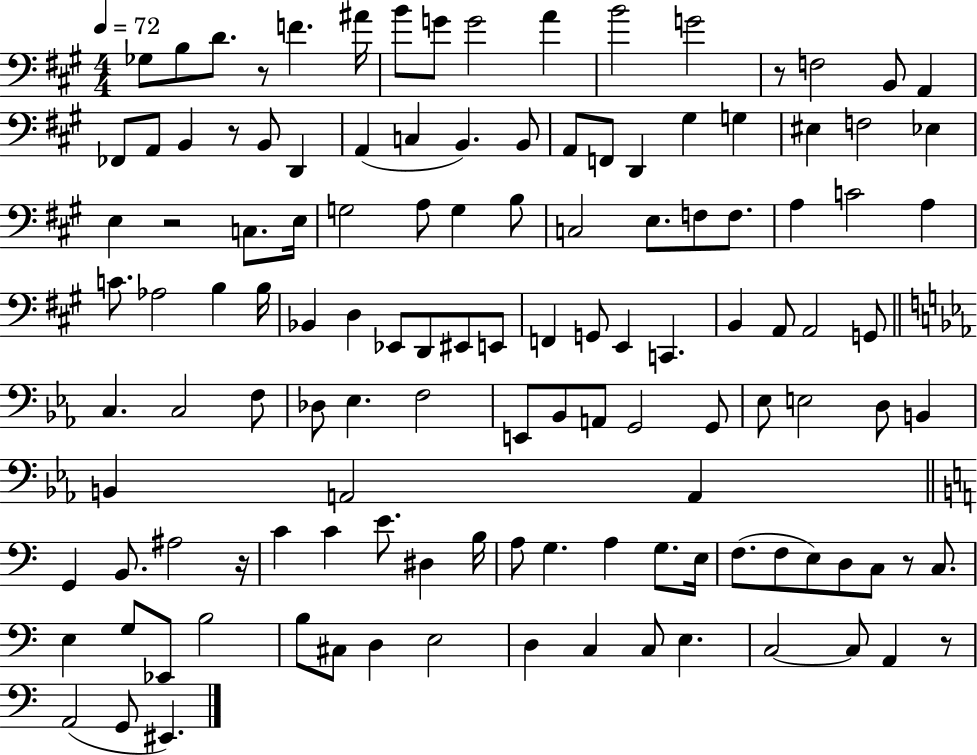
{
  \clef bass
  \numericTimeSignature
  \time 4/4
  \key a \major
  \tempo 4 = 72
  ges8 b8 d'8. r8 f'4. ais'16 | b'8 g'8 g'2 a'4 | b'2 g'2 | r8 f2 b,8 a,4 | \break fes,8 a,8 b,4 r8 b,8 d,4 | a,4( c4 b,4.) b,8 | a,8 f,8 d,4 gis4 g4 | eis4 f2 ees4 | \break e4 r2 c8. e16 | g2 a8 g4 b8 | c2 e8. f8 f8. | a4 c'2 a4 | \break c'8. aes2 b4 b16 | bes,4 d4 ees,8 d,8 eis,8 e,8 | f,4 g,8 e,4 c,4. | b,4 a,8 a,2 g,8 | \break \bar "||" \break \key c \minor c4. c2 f8 | des8 ees4. f2 | e,8 bes,8 a,8 g,2 g,8 | ees8 e2 d8 b,4 | \break b,4 a,2 a,4 | \bar "||" \break \key c \major g,4 b,8. ais2 r16 | c'4 c'4 e'8. dis4 b16 | a8 g4. a4 g8. e16 | f8.( f8 e8) d8 c8 r8 c8. | \break e4 g8 ees,8 b2 | b8 cis8 d4 e2 | d4 c4 c8 e4. | c2~ c8 a,4 r8 | \break a,2( g,8 eis,4.) | \bar "|."
}